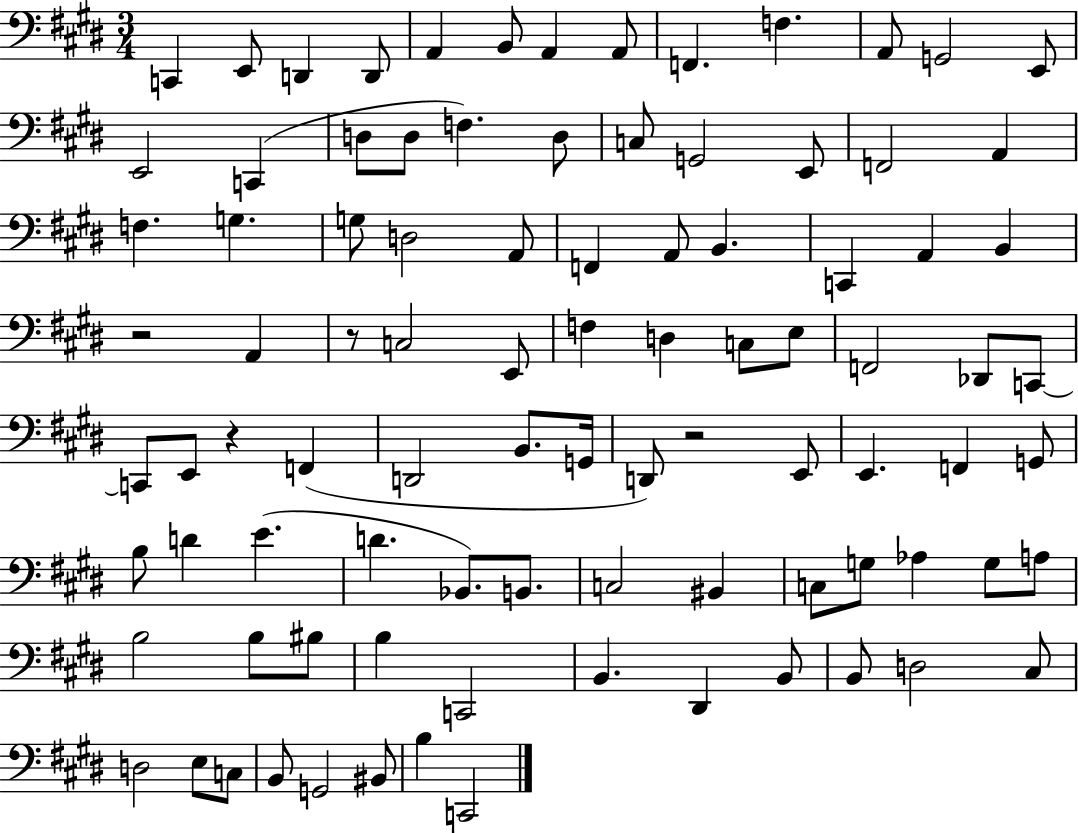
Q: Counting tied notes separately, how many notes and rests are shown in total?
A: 92